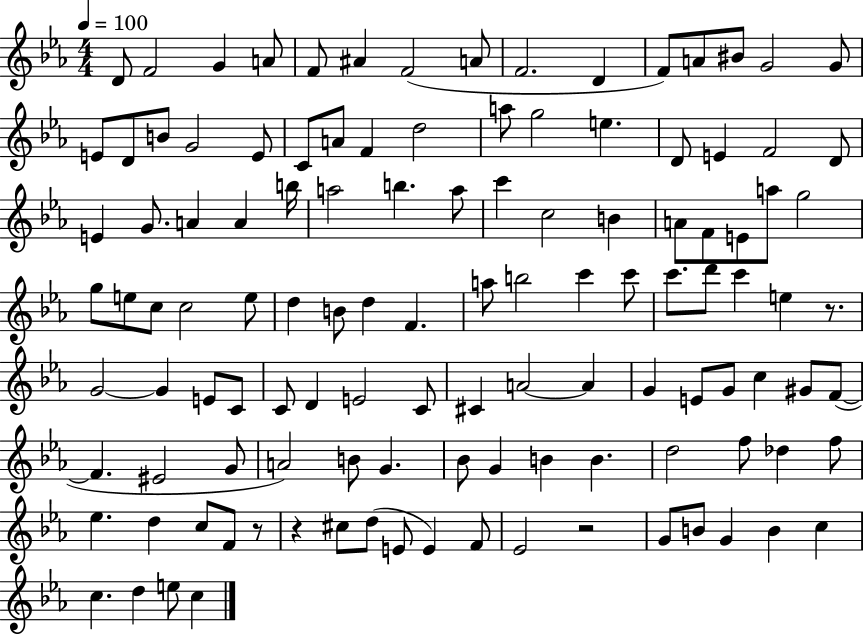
{
  \clef treble
  \numericTimeSignature
  \time 4/4
  \key ees \major
  \tempo 4 = 100
  d'8 f'2 g'4 a'8 | f'8 ais'4 f'2( a'8 | f'2. d'4 | f'8) a'8 bis'8 g'2 g'8 | \break e'8 d'8 b'8 g'2 e'8 | c'8 a'8 f'4 d''2 | a''8 g''2 e''4. | d'8 e'4 f'2 d'8 | \break e'4 g'8. a'4 a'4 b''16 | a''2 b''4. a''8 | c'''4 c''2 b'4 | a'8 f'8 e'8 a''8 g''2 | \break g''8 e''8 c''8 c''2 e''8 | d''4 b'8 d''4 f'4. | a''8 b''2 c'''4 c'''8 | c'''8. d'''8 c'''4 e''4 r8. | \break g'2~ g'4 e'8 c'8 | c'8 d'4 e'2 c'8 | cis'4 a'2~ a'4 | g'4 e'8 g'8 c''4 gis'8 f'8~( | \break f'4. eis'2 g'8 | a'2) b'8 g'4. | bes'8 g'4 b'4 b'4. | d''2 f''8 des''4 f''8 | \break ees''4. d''4 c''8 f'8 r8 | r4 cis''8 d''8( e'8 e'4) f'8 | ees'2 r2 | g'8 b'8 g'4 b'4 c''4 | \break c''4. d''4 e''8 c''4 | \bar "|."
}